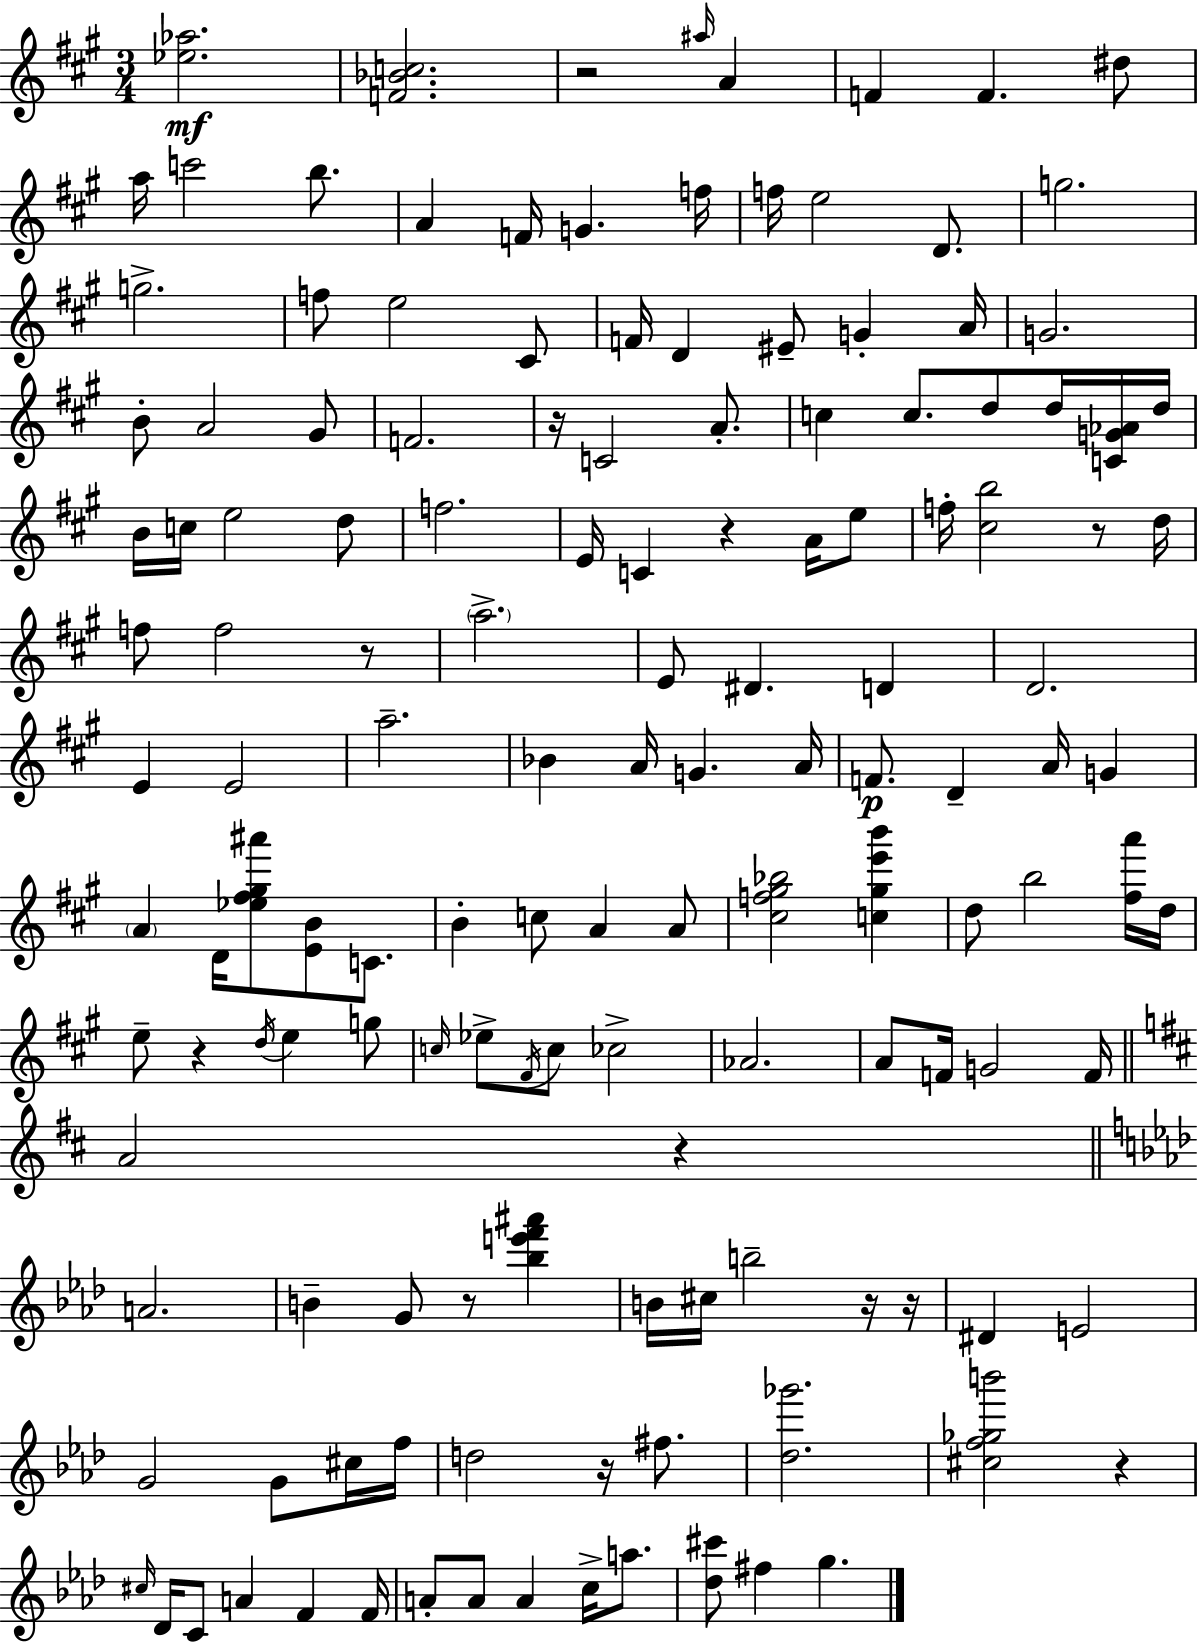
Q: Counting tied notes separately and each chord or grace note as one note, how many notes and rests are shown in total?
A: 143